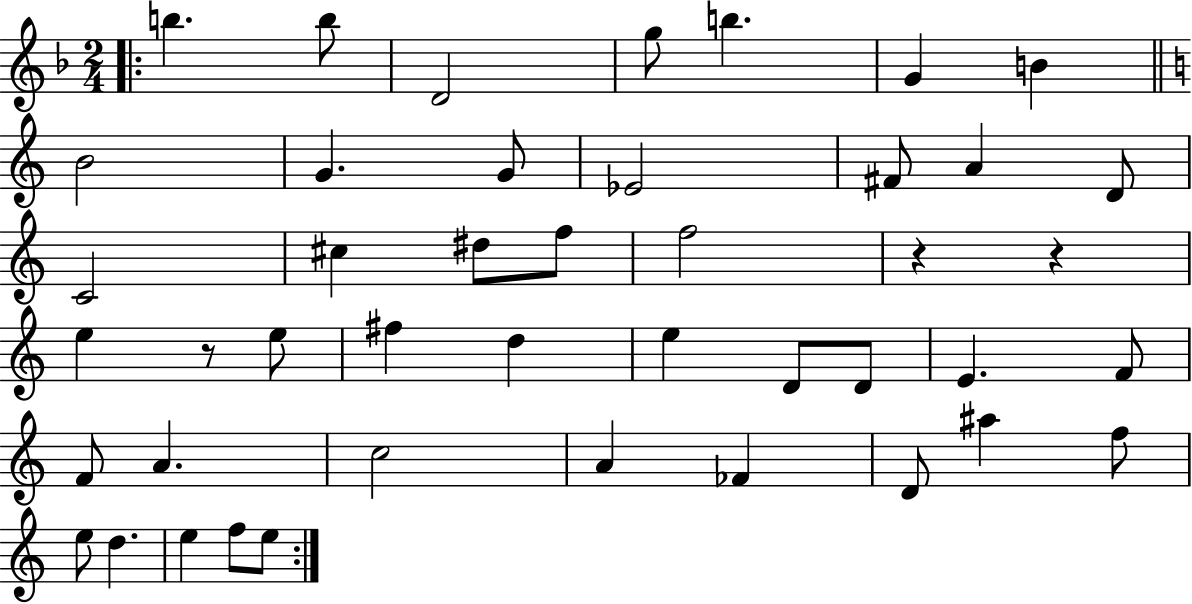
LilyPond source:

{
  \clef treble
  \numericTimeSignature
  \time 2/4
  \key f \major
  \repeat volta 2 { \bar ".|:" b''4. b''8 | d'2 | g''8 b''4. | g'4 b'4 | \break \bar "||" \break \key c \major b'2 | g'4. g'8 | ees'2 | fis'8 a'4 d'8 | \break c'2 | cis''4 dis''8 f''8 | f''2 | r4 r4 | \break e''4 r8 e''8 | fis''4 d''4 | e''4 d'8 d'8 | e'4. f'8 | \break f'8 a'4. | c''2 | a'4 fes'4 | d'8 ais''4 f''8 | \break e''8 d''4. | e''4 f''8 e''8 | }
}